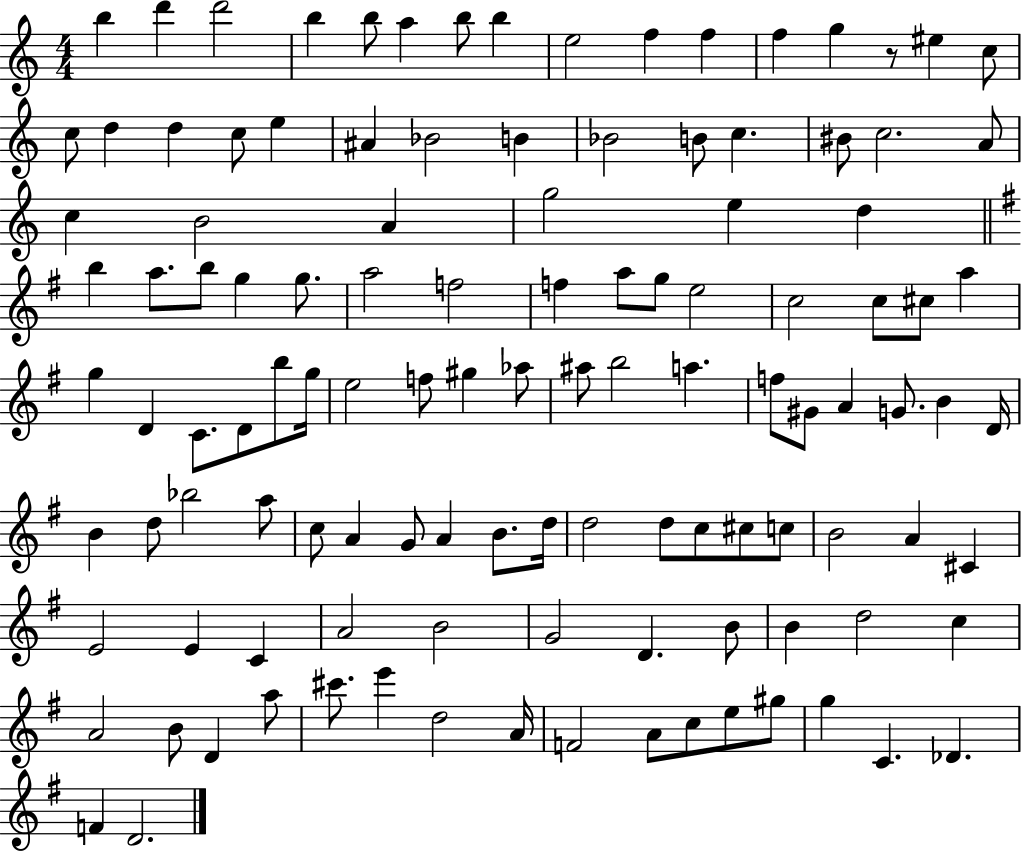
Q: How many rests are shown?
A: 1